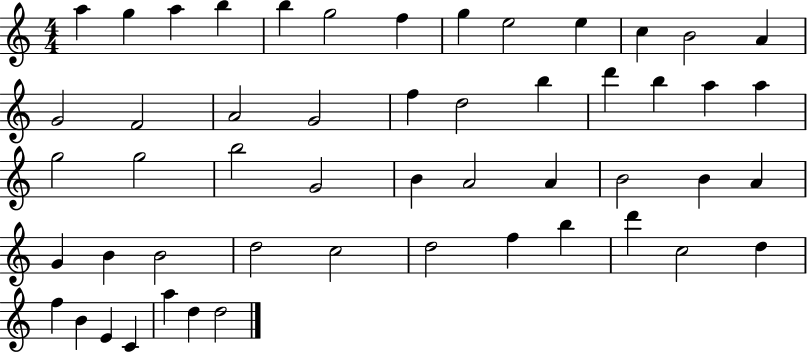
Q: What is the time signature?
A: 4/4